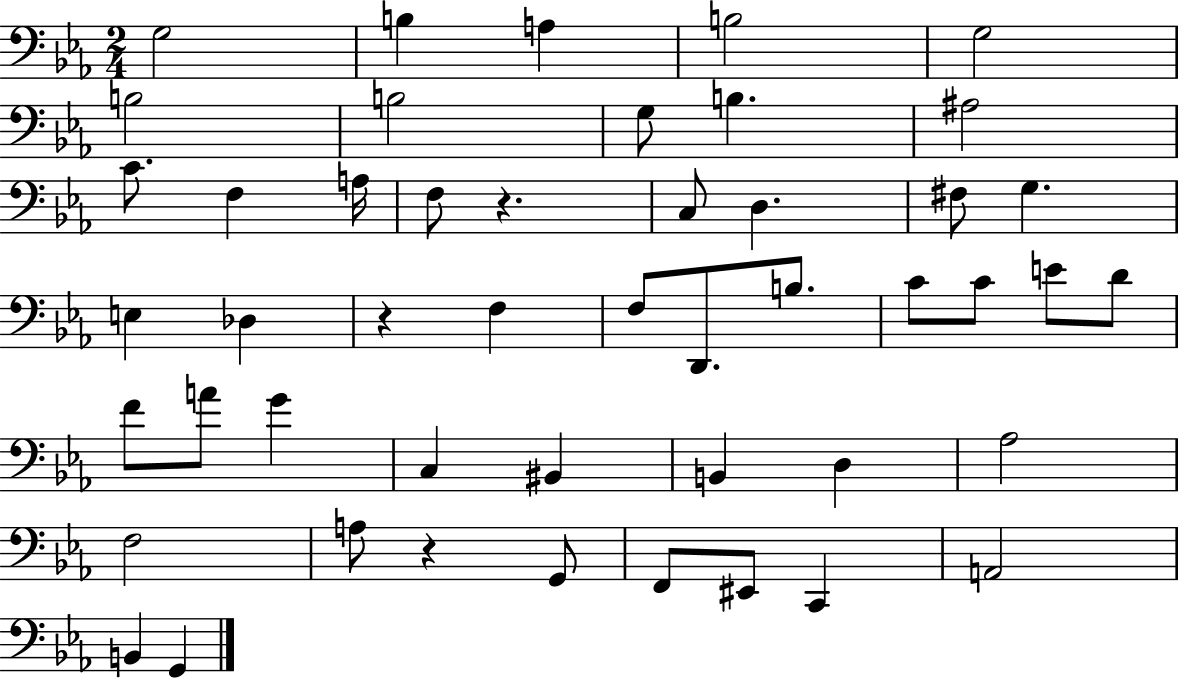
X:1
T:
M:2/4
L:1/8
K:Eb clef=bass
G,4 | =B,2 =A,2 | =B,4 | G,4 |
=B,4 | =B,4 | G, =B,3 | ^A,4 |
C3/2 F,2 =A,/2 | F, z3 | C, D,3 | ^F, G,3 |
=E,2 _D,2 | z2 F,2 | F, D,,3/2 =B,3/2 | C C =E D |
F =A G2 | C,2 ^B,,2 | =B,,2 D,2 | A,4 |
F,4 | =A, z2 G,, | F,, ^E,, C,,2 | =A,,4 |
=B,,2 G,,2 |]